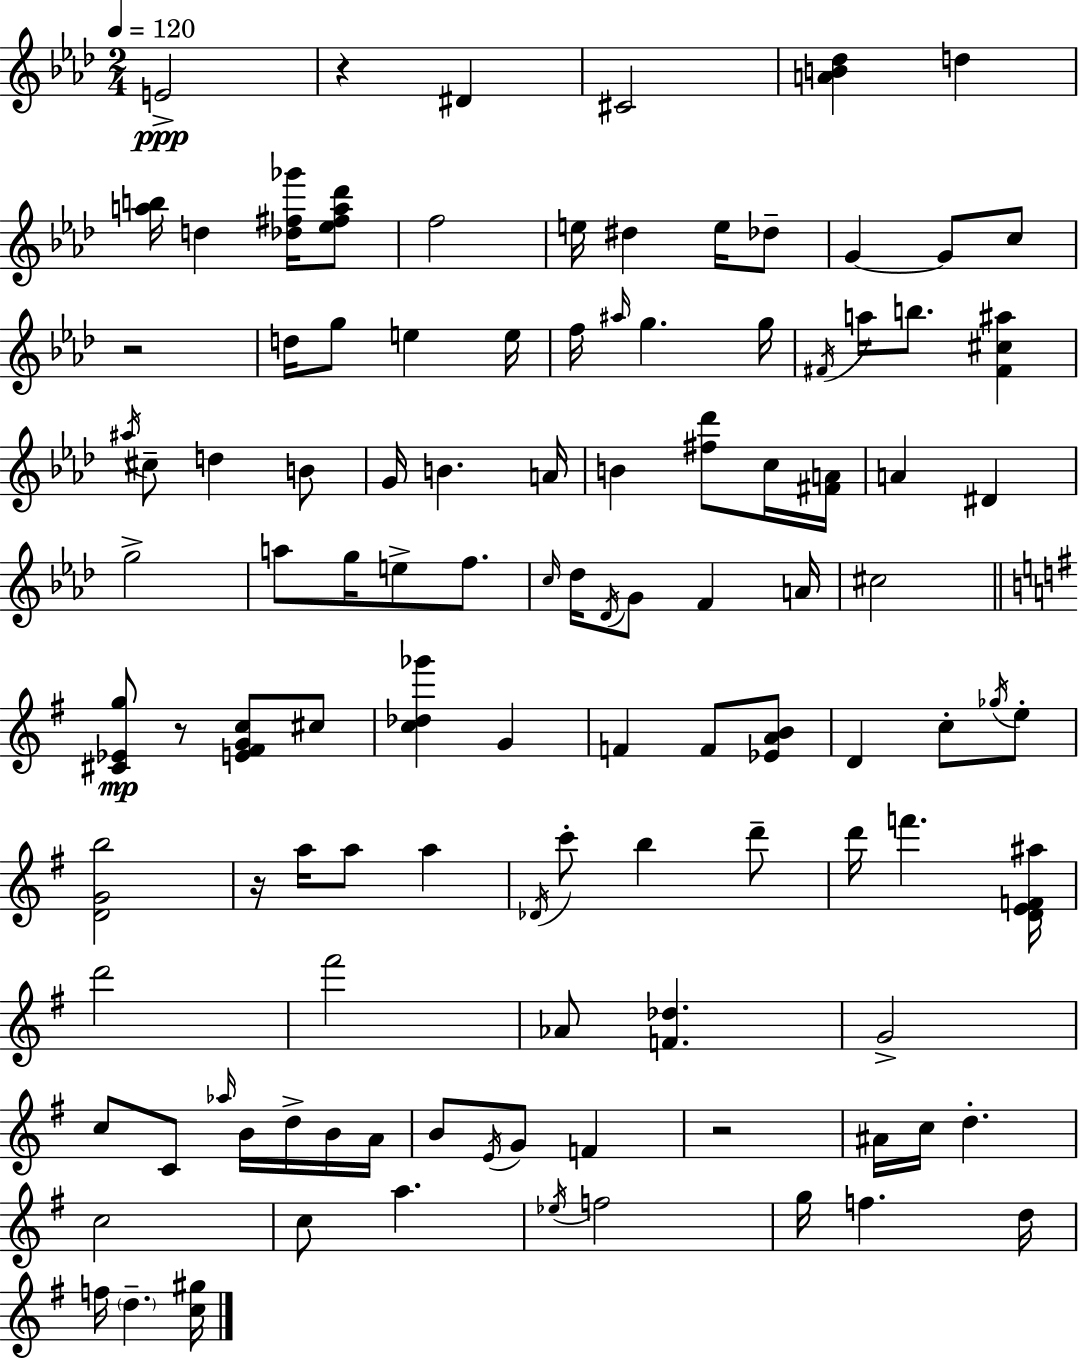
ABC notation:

X:1
T:
M:2/4
L:1/8
Q:1/4=120
K:Fm
!ppp!!accent!=E4 | z2 ^D2 | ^C4 | [=A=Bd]2 =d2 |
[=a=b]/2 =d2 [_d^f_g']/2 [e^f=a_d'] | f4 | =e/2 ^d2 =e/2 !tenuto!_d | G2- G c |
z4 | =d/2 g =e2 =e/2 | f/2 {^a/2} g3 g/2 | {/^F/2} =a/2 =b3/2 [^F^c^a]2 |
{/^a/2} !tenuto!^c =d2 =B | G/2 =B3 =A/2 | =B2 [^fd'] c/2 [^F=A]/2 | =A2 ^D2 |
!accent!g4 | =a g/2 !accent!=e f3/2 | {c/2} d/2 {/D/2} G F2 =A/2 | ^c4 ||
K:Em
!mp![^C_Eg] z [=EFG=c] ^c | [c_d_g']2 =G2 | =F2 =F [_EAB] | D2 .c {/_g/2} .e |
[DGb]4 | z/2 a/2 a a2 | {/_D/2} .c' b2 !tenuto!=d' | d'/2 =f'3 [DE=F^a]/2 |
d'4 | f'4 | _A [=F_d]3 | !accent!G4 |
c C {_a/2} B/2 !accent!d/2 B/2 =A/2 | B {/E/2} G =F2 | z4 | ^A/2 c/2 .d3 |
c4 | c a3 | {/_e/2} =f4 | g/2 =f3 d/2 |
=f/2 !tenuto!d3 [c^g]/2 |]